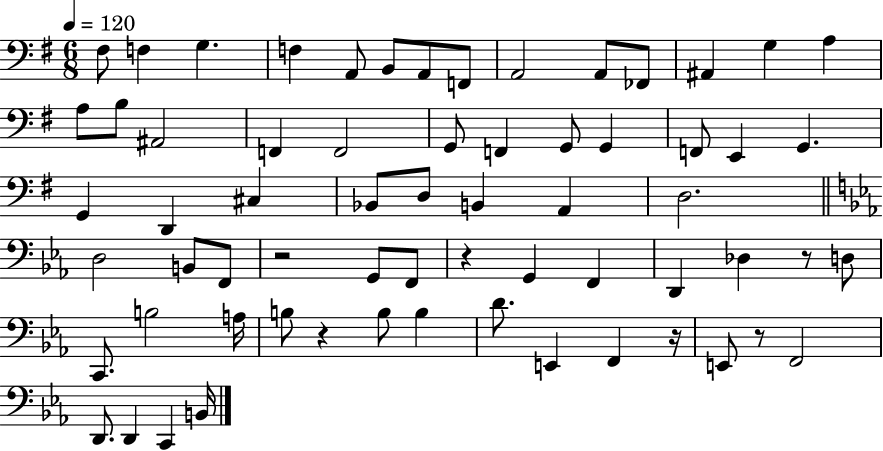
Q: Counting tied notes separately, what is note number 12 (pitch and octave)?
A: A#2